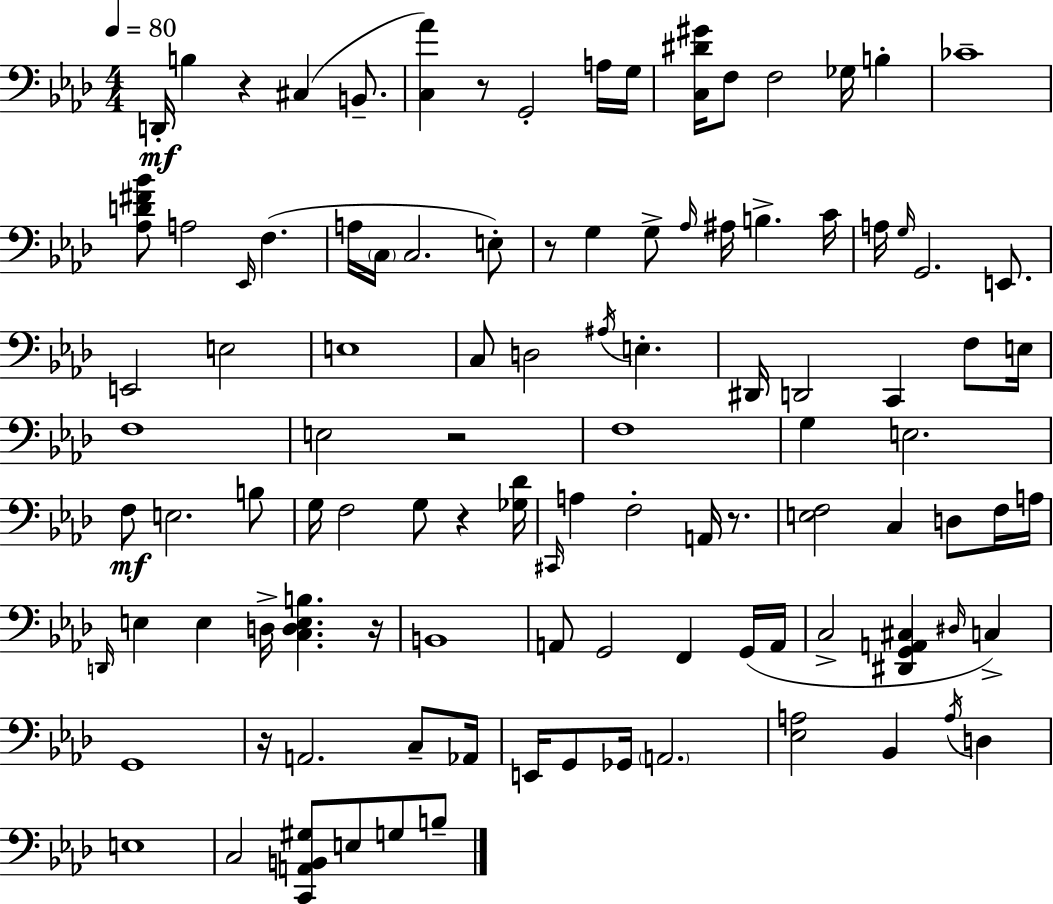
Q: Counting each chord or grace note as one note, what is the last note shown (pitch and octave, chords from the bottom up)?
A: B3